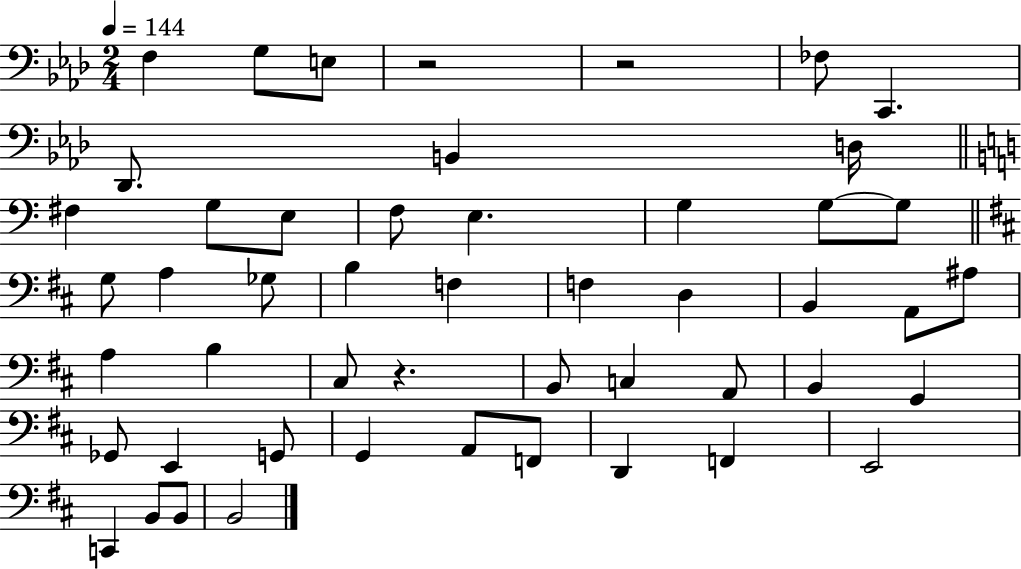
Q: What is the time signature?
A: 2/4